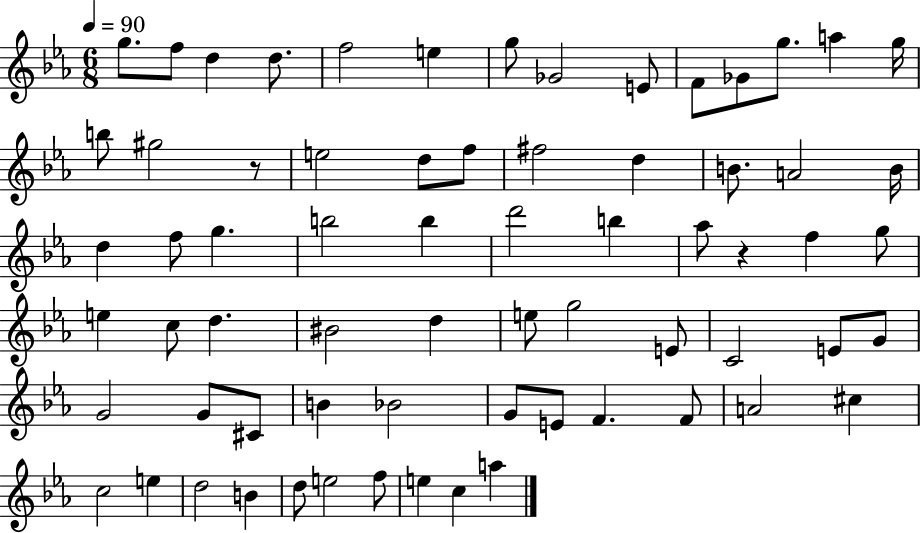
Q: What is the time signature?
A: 6/8